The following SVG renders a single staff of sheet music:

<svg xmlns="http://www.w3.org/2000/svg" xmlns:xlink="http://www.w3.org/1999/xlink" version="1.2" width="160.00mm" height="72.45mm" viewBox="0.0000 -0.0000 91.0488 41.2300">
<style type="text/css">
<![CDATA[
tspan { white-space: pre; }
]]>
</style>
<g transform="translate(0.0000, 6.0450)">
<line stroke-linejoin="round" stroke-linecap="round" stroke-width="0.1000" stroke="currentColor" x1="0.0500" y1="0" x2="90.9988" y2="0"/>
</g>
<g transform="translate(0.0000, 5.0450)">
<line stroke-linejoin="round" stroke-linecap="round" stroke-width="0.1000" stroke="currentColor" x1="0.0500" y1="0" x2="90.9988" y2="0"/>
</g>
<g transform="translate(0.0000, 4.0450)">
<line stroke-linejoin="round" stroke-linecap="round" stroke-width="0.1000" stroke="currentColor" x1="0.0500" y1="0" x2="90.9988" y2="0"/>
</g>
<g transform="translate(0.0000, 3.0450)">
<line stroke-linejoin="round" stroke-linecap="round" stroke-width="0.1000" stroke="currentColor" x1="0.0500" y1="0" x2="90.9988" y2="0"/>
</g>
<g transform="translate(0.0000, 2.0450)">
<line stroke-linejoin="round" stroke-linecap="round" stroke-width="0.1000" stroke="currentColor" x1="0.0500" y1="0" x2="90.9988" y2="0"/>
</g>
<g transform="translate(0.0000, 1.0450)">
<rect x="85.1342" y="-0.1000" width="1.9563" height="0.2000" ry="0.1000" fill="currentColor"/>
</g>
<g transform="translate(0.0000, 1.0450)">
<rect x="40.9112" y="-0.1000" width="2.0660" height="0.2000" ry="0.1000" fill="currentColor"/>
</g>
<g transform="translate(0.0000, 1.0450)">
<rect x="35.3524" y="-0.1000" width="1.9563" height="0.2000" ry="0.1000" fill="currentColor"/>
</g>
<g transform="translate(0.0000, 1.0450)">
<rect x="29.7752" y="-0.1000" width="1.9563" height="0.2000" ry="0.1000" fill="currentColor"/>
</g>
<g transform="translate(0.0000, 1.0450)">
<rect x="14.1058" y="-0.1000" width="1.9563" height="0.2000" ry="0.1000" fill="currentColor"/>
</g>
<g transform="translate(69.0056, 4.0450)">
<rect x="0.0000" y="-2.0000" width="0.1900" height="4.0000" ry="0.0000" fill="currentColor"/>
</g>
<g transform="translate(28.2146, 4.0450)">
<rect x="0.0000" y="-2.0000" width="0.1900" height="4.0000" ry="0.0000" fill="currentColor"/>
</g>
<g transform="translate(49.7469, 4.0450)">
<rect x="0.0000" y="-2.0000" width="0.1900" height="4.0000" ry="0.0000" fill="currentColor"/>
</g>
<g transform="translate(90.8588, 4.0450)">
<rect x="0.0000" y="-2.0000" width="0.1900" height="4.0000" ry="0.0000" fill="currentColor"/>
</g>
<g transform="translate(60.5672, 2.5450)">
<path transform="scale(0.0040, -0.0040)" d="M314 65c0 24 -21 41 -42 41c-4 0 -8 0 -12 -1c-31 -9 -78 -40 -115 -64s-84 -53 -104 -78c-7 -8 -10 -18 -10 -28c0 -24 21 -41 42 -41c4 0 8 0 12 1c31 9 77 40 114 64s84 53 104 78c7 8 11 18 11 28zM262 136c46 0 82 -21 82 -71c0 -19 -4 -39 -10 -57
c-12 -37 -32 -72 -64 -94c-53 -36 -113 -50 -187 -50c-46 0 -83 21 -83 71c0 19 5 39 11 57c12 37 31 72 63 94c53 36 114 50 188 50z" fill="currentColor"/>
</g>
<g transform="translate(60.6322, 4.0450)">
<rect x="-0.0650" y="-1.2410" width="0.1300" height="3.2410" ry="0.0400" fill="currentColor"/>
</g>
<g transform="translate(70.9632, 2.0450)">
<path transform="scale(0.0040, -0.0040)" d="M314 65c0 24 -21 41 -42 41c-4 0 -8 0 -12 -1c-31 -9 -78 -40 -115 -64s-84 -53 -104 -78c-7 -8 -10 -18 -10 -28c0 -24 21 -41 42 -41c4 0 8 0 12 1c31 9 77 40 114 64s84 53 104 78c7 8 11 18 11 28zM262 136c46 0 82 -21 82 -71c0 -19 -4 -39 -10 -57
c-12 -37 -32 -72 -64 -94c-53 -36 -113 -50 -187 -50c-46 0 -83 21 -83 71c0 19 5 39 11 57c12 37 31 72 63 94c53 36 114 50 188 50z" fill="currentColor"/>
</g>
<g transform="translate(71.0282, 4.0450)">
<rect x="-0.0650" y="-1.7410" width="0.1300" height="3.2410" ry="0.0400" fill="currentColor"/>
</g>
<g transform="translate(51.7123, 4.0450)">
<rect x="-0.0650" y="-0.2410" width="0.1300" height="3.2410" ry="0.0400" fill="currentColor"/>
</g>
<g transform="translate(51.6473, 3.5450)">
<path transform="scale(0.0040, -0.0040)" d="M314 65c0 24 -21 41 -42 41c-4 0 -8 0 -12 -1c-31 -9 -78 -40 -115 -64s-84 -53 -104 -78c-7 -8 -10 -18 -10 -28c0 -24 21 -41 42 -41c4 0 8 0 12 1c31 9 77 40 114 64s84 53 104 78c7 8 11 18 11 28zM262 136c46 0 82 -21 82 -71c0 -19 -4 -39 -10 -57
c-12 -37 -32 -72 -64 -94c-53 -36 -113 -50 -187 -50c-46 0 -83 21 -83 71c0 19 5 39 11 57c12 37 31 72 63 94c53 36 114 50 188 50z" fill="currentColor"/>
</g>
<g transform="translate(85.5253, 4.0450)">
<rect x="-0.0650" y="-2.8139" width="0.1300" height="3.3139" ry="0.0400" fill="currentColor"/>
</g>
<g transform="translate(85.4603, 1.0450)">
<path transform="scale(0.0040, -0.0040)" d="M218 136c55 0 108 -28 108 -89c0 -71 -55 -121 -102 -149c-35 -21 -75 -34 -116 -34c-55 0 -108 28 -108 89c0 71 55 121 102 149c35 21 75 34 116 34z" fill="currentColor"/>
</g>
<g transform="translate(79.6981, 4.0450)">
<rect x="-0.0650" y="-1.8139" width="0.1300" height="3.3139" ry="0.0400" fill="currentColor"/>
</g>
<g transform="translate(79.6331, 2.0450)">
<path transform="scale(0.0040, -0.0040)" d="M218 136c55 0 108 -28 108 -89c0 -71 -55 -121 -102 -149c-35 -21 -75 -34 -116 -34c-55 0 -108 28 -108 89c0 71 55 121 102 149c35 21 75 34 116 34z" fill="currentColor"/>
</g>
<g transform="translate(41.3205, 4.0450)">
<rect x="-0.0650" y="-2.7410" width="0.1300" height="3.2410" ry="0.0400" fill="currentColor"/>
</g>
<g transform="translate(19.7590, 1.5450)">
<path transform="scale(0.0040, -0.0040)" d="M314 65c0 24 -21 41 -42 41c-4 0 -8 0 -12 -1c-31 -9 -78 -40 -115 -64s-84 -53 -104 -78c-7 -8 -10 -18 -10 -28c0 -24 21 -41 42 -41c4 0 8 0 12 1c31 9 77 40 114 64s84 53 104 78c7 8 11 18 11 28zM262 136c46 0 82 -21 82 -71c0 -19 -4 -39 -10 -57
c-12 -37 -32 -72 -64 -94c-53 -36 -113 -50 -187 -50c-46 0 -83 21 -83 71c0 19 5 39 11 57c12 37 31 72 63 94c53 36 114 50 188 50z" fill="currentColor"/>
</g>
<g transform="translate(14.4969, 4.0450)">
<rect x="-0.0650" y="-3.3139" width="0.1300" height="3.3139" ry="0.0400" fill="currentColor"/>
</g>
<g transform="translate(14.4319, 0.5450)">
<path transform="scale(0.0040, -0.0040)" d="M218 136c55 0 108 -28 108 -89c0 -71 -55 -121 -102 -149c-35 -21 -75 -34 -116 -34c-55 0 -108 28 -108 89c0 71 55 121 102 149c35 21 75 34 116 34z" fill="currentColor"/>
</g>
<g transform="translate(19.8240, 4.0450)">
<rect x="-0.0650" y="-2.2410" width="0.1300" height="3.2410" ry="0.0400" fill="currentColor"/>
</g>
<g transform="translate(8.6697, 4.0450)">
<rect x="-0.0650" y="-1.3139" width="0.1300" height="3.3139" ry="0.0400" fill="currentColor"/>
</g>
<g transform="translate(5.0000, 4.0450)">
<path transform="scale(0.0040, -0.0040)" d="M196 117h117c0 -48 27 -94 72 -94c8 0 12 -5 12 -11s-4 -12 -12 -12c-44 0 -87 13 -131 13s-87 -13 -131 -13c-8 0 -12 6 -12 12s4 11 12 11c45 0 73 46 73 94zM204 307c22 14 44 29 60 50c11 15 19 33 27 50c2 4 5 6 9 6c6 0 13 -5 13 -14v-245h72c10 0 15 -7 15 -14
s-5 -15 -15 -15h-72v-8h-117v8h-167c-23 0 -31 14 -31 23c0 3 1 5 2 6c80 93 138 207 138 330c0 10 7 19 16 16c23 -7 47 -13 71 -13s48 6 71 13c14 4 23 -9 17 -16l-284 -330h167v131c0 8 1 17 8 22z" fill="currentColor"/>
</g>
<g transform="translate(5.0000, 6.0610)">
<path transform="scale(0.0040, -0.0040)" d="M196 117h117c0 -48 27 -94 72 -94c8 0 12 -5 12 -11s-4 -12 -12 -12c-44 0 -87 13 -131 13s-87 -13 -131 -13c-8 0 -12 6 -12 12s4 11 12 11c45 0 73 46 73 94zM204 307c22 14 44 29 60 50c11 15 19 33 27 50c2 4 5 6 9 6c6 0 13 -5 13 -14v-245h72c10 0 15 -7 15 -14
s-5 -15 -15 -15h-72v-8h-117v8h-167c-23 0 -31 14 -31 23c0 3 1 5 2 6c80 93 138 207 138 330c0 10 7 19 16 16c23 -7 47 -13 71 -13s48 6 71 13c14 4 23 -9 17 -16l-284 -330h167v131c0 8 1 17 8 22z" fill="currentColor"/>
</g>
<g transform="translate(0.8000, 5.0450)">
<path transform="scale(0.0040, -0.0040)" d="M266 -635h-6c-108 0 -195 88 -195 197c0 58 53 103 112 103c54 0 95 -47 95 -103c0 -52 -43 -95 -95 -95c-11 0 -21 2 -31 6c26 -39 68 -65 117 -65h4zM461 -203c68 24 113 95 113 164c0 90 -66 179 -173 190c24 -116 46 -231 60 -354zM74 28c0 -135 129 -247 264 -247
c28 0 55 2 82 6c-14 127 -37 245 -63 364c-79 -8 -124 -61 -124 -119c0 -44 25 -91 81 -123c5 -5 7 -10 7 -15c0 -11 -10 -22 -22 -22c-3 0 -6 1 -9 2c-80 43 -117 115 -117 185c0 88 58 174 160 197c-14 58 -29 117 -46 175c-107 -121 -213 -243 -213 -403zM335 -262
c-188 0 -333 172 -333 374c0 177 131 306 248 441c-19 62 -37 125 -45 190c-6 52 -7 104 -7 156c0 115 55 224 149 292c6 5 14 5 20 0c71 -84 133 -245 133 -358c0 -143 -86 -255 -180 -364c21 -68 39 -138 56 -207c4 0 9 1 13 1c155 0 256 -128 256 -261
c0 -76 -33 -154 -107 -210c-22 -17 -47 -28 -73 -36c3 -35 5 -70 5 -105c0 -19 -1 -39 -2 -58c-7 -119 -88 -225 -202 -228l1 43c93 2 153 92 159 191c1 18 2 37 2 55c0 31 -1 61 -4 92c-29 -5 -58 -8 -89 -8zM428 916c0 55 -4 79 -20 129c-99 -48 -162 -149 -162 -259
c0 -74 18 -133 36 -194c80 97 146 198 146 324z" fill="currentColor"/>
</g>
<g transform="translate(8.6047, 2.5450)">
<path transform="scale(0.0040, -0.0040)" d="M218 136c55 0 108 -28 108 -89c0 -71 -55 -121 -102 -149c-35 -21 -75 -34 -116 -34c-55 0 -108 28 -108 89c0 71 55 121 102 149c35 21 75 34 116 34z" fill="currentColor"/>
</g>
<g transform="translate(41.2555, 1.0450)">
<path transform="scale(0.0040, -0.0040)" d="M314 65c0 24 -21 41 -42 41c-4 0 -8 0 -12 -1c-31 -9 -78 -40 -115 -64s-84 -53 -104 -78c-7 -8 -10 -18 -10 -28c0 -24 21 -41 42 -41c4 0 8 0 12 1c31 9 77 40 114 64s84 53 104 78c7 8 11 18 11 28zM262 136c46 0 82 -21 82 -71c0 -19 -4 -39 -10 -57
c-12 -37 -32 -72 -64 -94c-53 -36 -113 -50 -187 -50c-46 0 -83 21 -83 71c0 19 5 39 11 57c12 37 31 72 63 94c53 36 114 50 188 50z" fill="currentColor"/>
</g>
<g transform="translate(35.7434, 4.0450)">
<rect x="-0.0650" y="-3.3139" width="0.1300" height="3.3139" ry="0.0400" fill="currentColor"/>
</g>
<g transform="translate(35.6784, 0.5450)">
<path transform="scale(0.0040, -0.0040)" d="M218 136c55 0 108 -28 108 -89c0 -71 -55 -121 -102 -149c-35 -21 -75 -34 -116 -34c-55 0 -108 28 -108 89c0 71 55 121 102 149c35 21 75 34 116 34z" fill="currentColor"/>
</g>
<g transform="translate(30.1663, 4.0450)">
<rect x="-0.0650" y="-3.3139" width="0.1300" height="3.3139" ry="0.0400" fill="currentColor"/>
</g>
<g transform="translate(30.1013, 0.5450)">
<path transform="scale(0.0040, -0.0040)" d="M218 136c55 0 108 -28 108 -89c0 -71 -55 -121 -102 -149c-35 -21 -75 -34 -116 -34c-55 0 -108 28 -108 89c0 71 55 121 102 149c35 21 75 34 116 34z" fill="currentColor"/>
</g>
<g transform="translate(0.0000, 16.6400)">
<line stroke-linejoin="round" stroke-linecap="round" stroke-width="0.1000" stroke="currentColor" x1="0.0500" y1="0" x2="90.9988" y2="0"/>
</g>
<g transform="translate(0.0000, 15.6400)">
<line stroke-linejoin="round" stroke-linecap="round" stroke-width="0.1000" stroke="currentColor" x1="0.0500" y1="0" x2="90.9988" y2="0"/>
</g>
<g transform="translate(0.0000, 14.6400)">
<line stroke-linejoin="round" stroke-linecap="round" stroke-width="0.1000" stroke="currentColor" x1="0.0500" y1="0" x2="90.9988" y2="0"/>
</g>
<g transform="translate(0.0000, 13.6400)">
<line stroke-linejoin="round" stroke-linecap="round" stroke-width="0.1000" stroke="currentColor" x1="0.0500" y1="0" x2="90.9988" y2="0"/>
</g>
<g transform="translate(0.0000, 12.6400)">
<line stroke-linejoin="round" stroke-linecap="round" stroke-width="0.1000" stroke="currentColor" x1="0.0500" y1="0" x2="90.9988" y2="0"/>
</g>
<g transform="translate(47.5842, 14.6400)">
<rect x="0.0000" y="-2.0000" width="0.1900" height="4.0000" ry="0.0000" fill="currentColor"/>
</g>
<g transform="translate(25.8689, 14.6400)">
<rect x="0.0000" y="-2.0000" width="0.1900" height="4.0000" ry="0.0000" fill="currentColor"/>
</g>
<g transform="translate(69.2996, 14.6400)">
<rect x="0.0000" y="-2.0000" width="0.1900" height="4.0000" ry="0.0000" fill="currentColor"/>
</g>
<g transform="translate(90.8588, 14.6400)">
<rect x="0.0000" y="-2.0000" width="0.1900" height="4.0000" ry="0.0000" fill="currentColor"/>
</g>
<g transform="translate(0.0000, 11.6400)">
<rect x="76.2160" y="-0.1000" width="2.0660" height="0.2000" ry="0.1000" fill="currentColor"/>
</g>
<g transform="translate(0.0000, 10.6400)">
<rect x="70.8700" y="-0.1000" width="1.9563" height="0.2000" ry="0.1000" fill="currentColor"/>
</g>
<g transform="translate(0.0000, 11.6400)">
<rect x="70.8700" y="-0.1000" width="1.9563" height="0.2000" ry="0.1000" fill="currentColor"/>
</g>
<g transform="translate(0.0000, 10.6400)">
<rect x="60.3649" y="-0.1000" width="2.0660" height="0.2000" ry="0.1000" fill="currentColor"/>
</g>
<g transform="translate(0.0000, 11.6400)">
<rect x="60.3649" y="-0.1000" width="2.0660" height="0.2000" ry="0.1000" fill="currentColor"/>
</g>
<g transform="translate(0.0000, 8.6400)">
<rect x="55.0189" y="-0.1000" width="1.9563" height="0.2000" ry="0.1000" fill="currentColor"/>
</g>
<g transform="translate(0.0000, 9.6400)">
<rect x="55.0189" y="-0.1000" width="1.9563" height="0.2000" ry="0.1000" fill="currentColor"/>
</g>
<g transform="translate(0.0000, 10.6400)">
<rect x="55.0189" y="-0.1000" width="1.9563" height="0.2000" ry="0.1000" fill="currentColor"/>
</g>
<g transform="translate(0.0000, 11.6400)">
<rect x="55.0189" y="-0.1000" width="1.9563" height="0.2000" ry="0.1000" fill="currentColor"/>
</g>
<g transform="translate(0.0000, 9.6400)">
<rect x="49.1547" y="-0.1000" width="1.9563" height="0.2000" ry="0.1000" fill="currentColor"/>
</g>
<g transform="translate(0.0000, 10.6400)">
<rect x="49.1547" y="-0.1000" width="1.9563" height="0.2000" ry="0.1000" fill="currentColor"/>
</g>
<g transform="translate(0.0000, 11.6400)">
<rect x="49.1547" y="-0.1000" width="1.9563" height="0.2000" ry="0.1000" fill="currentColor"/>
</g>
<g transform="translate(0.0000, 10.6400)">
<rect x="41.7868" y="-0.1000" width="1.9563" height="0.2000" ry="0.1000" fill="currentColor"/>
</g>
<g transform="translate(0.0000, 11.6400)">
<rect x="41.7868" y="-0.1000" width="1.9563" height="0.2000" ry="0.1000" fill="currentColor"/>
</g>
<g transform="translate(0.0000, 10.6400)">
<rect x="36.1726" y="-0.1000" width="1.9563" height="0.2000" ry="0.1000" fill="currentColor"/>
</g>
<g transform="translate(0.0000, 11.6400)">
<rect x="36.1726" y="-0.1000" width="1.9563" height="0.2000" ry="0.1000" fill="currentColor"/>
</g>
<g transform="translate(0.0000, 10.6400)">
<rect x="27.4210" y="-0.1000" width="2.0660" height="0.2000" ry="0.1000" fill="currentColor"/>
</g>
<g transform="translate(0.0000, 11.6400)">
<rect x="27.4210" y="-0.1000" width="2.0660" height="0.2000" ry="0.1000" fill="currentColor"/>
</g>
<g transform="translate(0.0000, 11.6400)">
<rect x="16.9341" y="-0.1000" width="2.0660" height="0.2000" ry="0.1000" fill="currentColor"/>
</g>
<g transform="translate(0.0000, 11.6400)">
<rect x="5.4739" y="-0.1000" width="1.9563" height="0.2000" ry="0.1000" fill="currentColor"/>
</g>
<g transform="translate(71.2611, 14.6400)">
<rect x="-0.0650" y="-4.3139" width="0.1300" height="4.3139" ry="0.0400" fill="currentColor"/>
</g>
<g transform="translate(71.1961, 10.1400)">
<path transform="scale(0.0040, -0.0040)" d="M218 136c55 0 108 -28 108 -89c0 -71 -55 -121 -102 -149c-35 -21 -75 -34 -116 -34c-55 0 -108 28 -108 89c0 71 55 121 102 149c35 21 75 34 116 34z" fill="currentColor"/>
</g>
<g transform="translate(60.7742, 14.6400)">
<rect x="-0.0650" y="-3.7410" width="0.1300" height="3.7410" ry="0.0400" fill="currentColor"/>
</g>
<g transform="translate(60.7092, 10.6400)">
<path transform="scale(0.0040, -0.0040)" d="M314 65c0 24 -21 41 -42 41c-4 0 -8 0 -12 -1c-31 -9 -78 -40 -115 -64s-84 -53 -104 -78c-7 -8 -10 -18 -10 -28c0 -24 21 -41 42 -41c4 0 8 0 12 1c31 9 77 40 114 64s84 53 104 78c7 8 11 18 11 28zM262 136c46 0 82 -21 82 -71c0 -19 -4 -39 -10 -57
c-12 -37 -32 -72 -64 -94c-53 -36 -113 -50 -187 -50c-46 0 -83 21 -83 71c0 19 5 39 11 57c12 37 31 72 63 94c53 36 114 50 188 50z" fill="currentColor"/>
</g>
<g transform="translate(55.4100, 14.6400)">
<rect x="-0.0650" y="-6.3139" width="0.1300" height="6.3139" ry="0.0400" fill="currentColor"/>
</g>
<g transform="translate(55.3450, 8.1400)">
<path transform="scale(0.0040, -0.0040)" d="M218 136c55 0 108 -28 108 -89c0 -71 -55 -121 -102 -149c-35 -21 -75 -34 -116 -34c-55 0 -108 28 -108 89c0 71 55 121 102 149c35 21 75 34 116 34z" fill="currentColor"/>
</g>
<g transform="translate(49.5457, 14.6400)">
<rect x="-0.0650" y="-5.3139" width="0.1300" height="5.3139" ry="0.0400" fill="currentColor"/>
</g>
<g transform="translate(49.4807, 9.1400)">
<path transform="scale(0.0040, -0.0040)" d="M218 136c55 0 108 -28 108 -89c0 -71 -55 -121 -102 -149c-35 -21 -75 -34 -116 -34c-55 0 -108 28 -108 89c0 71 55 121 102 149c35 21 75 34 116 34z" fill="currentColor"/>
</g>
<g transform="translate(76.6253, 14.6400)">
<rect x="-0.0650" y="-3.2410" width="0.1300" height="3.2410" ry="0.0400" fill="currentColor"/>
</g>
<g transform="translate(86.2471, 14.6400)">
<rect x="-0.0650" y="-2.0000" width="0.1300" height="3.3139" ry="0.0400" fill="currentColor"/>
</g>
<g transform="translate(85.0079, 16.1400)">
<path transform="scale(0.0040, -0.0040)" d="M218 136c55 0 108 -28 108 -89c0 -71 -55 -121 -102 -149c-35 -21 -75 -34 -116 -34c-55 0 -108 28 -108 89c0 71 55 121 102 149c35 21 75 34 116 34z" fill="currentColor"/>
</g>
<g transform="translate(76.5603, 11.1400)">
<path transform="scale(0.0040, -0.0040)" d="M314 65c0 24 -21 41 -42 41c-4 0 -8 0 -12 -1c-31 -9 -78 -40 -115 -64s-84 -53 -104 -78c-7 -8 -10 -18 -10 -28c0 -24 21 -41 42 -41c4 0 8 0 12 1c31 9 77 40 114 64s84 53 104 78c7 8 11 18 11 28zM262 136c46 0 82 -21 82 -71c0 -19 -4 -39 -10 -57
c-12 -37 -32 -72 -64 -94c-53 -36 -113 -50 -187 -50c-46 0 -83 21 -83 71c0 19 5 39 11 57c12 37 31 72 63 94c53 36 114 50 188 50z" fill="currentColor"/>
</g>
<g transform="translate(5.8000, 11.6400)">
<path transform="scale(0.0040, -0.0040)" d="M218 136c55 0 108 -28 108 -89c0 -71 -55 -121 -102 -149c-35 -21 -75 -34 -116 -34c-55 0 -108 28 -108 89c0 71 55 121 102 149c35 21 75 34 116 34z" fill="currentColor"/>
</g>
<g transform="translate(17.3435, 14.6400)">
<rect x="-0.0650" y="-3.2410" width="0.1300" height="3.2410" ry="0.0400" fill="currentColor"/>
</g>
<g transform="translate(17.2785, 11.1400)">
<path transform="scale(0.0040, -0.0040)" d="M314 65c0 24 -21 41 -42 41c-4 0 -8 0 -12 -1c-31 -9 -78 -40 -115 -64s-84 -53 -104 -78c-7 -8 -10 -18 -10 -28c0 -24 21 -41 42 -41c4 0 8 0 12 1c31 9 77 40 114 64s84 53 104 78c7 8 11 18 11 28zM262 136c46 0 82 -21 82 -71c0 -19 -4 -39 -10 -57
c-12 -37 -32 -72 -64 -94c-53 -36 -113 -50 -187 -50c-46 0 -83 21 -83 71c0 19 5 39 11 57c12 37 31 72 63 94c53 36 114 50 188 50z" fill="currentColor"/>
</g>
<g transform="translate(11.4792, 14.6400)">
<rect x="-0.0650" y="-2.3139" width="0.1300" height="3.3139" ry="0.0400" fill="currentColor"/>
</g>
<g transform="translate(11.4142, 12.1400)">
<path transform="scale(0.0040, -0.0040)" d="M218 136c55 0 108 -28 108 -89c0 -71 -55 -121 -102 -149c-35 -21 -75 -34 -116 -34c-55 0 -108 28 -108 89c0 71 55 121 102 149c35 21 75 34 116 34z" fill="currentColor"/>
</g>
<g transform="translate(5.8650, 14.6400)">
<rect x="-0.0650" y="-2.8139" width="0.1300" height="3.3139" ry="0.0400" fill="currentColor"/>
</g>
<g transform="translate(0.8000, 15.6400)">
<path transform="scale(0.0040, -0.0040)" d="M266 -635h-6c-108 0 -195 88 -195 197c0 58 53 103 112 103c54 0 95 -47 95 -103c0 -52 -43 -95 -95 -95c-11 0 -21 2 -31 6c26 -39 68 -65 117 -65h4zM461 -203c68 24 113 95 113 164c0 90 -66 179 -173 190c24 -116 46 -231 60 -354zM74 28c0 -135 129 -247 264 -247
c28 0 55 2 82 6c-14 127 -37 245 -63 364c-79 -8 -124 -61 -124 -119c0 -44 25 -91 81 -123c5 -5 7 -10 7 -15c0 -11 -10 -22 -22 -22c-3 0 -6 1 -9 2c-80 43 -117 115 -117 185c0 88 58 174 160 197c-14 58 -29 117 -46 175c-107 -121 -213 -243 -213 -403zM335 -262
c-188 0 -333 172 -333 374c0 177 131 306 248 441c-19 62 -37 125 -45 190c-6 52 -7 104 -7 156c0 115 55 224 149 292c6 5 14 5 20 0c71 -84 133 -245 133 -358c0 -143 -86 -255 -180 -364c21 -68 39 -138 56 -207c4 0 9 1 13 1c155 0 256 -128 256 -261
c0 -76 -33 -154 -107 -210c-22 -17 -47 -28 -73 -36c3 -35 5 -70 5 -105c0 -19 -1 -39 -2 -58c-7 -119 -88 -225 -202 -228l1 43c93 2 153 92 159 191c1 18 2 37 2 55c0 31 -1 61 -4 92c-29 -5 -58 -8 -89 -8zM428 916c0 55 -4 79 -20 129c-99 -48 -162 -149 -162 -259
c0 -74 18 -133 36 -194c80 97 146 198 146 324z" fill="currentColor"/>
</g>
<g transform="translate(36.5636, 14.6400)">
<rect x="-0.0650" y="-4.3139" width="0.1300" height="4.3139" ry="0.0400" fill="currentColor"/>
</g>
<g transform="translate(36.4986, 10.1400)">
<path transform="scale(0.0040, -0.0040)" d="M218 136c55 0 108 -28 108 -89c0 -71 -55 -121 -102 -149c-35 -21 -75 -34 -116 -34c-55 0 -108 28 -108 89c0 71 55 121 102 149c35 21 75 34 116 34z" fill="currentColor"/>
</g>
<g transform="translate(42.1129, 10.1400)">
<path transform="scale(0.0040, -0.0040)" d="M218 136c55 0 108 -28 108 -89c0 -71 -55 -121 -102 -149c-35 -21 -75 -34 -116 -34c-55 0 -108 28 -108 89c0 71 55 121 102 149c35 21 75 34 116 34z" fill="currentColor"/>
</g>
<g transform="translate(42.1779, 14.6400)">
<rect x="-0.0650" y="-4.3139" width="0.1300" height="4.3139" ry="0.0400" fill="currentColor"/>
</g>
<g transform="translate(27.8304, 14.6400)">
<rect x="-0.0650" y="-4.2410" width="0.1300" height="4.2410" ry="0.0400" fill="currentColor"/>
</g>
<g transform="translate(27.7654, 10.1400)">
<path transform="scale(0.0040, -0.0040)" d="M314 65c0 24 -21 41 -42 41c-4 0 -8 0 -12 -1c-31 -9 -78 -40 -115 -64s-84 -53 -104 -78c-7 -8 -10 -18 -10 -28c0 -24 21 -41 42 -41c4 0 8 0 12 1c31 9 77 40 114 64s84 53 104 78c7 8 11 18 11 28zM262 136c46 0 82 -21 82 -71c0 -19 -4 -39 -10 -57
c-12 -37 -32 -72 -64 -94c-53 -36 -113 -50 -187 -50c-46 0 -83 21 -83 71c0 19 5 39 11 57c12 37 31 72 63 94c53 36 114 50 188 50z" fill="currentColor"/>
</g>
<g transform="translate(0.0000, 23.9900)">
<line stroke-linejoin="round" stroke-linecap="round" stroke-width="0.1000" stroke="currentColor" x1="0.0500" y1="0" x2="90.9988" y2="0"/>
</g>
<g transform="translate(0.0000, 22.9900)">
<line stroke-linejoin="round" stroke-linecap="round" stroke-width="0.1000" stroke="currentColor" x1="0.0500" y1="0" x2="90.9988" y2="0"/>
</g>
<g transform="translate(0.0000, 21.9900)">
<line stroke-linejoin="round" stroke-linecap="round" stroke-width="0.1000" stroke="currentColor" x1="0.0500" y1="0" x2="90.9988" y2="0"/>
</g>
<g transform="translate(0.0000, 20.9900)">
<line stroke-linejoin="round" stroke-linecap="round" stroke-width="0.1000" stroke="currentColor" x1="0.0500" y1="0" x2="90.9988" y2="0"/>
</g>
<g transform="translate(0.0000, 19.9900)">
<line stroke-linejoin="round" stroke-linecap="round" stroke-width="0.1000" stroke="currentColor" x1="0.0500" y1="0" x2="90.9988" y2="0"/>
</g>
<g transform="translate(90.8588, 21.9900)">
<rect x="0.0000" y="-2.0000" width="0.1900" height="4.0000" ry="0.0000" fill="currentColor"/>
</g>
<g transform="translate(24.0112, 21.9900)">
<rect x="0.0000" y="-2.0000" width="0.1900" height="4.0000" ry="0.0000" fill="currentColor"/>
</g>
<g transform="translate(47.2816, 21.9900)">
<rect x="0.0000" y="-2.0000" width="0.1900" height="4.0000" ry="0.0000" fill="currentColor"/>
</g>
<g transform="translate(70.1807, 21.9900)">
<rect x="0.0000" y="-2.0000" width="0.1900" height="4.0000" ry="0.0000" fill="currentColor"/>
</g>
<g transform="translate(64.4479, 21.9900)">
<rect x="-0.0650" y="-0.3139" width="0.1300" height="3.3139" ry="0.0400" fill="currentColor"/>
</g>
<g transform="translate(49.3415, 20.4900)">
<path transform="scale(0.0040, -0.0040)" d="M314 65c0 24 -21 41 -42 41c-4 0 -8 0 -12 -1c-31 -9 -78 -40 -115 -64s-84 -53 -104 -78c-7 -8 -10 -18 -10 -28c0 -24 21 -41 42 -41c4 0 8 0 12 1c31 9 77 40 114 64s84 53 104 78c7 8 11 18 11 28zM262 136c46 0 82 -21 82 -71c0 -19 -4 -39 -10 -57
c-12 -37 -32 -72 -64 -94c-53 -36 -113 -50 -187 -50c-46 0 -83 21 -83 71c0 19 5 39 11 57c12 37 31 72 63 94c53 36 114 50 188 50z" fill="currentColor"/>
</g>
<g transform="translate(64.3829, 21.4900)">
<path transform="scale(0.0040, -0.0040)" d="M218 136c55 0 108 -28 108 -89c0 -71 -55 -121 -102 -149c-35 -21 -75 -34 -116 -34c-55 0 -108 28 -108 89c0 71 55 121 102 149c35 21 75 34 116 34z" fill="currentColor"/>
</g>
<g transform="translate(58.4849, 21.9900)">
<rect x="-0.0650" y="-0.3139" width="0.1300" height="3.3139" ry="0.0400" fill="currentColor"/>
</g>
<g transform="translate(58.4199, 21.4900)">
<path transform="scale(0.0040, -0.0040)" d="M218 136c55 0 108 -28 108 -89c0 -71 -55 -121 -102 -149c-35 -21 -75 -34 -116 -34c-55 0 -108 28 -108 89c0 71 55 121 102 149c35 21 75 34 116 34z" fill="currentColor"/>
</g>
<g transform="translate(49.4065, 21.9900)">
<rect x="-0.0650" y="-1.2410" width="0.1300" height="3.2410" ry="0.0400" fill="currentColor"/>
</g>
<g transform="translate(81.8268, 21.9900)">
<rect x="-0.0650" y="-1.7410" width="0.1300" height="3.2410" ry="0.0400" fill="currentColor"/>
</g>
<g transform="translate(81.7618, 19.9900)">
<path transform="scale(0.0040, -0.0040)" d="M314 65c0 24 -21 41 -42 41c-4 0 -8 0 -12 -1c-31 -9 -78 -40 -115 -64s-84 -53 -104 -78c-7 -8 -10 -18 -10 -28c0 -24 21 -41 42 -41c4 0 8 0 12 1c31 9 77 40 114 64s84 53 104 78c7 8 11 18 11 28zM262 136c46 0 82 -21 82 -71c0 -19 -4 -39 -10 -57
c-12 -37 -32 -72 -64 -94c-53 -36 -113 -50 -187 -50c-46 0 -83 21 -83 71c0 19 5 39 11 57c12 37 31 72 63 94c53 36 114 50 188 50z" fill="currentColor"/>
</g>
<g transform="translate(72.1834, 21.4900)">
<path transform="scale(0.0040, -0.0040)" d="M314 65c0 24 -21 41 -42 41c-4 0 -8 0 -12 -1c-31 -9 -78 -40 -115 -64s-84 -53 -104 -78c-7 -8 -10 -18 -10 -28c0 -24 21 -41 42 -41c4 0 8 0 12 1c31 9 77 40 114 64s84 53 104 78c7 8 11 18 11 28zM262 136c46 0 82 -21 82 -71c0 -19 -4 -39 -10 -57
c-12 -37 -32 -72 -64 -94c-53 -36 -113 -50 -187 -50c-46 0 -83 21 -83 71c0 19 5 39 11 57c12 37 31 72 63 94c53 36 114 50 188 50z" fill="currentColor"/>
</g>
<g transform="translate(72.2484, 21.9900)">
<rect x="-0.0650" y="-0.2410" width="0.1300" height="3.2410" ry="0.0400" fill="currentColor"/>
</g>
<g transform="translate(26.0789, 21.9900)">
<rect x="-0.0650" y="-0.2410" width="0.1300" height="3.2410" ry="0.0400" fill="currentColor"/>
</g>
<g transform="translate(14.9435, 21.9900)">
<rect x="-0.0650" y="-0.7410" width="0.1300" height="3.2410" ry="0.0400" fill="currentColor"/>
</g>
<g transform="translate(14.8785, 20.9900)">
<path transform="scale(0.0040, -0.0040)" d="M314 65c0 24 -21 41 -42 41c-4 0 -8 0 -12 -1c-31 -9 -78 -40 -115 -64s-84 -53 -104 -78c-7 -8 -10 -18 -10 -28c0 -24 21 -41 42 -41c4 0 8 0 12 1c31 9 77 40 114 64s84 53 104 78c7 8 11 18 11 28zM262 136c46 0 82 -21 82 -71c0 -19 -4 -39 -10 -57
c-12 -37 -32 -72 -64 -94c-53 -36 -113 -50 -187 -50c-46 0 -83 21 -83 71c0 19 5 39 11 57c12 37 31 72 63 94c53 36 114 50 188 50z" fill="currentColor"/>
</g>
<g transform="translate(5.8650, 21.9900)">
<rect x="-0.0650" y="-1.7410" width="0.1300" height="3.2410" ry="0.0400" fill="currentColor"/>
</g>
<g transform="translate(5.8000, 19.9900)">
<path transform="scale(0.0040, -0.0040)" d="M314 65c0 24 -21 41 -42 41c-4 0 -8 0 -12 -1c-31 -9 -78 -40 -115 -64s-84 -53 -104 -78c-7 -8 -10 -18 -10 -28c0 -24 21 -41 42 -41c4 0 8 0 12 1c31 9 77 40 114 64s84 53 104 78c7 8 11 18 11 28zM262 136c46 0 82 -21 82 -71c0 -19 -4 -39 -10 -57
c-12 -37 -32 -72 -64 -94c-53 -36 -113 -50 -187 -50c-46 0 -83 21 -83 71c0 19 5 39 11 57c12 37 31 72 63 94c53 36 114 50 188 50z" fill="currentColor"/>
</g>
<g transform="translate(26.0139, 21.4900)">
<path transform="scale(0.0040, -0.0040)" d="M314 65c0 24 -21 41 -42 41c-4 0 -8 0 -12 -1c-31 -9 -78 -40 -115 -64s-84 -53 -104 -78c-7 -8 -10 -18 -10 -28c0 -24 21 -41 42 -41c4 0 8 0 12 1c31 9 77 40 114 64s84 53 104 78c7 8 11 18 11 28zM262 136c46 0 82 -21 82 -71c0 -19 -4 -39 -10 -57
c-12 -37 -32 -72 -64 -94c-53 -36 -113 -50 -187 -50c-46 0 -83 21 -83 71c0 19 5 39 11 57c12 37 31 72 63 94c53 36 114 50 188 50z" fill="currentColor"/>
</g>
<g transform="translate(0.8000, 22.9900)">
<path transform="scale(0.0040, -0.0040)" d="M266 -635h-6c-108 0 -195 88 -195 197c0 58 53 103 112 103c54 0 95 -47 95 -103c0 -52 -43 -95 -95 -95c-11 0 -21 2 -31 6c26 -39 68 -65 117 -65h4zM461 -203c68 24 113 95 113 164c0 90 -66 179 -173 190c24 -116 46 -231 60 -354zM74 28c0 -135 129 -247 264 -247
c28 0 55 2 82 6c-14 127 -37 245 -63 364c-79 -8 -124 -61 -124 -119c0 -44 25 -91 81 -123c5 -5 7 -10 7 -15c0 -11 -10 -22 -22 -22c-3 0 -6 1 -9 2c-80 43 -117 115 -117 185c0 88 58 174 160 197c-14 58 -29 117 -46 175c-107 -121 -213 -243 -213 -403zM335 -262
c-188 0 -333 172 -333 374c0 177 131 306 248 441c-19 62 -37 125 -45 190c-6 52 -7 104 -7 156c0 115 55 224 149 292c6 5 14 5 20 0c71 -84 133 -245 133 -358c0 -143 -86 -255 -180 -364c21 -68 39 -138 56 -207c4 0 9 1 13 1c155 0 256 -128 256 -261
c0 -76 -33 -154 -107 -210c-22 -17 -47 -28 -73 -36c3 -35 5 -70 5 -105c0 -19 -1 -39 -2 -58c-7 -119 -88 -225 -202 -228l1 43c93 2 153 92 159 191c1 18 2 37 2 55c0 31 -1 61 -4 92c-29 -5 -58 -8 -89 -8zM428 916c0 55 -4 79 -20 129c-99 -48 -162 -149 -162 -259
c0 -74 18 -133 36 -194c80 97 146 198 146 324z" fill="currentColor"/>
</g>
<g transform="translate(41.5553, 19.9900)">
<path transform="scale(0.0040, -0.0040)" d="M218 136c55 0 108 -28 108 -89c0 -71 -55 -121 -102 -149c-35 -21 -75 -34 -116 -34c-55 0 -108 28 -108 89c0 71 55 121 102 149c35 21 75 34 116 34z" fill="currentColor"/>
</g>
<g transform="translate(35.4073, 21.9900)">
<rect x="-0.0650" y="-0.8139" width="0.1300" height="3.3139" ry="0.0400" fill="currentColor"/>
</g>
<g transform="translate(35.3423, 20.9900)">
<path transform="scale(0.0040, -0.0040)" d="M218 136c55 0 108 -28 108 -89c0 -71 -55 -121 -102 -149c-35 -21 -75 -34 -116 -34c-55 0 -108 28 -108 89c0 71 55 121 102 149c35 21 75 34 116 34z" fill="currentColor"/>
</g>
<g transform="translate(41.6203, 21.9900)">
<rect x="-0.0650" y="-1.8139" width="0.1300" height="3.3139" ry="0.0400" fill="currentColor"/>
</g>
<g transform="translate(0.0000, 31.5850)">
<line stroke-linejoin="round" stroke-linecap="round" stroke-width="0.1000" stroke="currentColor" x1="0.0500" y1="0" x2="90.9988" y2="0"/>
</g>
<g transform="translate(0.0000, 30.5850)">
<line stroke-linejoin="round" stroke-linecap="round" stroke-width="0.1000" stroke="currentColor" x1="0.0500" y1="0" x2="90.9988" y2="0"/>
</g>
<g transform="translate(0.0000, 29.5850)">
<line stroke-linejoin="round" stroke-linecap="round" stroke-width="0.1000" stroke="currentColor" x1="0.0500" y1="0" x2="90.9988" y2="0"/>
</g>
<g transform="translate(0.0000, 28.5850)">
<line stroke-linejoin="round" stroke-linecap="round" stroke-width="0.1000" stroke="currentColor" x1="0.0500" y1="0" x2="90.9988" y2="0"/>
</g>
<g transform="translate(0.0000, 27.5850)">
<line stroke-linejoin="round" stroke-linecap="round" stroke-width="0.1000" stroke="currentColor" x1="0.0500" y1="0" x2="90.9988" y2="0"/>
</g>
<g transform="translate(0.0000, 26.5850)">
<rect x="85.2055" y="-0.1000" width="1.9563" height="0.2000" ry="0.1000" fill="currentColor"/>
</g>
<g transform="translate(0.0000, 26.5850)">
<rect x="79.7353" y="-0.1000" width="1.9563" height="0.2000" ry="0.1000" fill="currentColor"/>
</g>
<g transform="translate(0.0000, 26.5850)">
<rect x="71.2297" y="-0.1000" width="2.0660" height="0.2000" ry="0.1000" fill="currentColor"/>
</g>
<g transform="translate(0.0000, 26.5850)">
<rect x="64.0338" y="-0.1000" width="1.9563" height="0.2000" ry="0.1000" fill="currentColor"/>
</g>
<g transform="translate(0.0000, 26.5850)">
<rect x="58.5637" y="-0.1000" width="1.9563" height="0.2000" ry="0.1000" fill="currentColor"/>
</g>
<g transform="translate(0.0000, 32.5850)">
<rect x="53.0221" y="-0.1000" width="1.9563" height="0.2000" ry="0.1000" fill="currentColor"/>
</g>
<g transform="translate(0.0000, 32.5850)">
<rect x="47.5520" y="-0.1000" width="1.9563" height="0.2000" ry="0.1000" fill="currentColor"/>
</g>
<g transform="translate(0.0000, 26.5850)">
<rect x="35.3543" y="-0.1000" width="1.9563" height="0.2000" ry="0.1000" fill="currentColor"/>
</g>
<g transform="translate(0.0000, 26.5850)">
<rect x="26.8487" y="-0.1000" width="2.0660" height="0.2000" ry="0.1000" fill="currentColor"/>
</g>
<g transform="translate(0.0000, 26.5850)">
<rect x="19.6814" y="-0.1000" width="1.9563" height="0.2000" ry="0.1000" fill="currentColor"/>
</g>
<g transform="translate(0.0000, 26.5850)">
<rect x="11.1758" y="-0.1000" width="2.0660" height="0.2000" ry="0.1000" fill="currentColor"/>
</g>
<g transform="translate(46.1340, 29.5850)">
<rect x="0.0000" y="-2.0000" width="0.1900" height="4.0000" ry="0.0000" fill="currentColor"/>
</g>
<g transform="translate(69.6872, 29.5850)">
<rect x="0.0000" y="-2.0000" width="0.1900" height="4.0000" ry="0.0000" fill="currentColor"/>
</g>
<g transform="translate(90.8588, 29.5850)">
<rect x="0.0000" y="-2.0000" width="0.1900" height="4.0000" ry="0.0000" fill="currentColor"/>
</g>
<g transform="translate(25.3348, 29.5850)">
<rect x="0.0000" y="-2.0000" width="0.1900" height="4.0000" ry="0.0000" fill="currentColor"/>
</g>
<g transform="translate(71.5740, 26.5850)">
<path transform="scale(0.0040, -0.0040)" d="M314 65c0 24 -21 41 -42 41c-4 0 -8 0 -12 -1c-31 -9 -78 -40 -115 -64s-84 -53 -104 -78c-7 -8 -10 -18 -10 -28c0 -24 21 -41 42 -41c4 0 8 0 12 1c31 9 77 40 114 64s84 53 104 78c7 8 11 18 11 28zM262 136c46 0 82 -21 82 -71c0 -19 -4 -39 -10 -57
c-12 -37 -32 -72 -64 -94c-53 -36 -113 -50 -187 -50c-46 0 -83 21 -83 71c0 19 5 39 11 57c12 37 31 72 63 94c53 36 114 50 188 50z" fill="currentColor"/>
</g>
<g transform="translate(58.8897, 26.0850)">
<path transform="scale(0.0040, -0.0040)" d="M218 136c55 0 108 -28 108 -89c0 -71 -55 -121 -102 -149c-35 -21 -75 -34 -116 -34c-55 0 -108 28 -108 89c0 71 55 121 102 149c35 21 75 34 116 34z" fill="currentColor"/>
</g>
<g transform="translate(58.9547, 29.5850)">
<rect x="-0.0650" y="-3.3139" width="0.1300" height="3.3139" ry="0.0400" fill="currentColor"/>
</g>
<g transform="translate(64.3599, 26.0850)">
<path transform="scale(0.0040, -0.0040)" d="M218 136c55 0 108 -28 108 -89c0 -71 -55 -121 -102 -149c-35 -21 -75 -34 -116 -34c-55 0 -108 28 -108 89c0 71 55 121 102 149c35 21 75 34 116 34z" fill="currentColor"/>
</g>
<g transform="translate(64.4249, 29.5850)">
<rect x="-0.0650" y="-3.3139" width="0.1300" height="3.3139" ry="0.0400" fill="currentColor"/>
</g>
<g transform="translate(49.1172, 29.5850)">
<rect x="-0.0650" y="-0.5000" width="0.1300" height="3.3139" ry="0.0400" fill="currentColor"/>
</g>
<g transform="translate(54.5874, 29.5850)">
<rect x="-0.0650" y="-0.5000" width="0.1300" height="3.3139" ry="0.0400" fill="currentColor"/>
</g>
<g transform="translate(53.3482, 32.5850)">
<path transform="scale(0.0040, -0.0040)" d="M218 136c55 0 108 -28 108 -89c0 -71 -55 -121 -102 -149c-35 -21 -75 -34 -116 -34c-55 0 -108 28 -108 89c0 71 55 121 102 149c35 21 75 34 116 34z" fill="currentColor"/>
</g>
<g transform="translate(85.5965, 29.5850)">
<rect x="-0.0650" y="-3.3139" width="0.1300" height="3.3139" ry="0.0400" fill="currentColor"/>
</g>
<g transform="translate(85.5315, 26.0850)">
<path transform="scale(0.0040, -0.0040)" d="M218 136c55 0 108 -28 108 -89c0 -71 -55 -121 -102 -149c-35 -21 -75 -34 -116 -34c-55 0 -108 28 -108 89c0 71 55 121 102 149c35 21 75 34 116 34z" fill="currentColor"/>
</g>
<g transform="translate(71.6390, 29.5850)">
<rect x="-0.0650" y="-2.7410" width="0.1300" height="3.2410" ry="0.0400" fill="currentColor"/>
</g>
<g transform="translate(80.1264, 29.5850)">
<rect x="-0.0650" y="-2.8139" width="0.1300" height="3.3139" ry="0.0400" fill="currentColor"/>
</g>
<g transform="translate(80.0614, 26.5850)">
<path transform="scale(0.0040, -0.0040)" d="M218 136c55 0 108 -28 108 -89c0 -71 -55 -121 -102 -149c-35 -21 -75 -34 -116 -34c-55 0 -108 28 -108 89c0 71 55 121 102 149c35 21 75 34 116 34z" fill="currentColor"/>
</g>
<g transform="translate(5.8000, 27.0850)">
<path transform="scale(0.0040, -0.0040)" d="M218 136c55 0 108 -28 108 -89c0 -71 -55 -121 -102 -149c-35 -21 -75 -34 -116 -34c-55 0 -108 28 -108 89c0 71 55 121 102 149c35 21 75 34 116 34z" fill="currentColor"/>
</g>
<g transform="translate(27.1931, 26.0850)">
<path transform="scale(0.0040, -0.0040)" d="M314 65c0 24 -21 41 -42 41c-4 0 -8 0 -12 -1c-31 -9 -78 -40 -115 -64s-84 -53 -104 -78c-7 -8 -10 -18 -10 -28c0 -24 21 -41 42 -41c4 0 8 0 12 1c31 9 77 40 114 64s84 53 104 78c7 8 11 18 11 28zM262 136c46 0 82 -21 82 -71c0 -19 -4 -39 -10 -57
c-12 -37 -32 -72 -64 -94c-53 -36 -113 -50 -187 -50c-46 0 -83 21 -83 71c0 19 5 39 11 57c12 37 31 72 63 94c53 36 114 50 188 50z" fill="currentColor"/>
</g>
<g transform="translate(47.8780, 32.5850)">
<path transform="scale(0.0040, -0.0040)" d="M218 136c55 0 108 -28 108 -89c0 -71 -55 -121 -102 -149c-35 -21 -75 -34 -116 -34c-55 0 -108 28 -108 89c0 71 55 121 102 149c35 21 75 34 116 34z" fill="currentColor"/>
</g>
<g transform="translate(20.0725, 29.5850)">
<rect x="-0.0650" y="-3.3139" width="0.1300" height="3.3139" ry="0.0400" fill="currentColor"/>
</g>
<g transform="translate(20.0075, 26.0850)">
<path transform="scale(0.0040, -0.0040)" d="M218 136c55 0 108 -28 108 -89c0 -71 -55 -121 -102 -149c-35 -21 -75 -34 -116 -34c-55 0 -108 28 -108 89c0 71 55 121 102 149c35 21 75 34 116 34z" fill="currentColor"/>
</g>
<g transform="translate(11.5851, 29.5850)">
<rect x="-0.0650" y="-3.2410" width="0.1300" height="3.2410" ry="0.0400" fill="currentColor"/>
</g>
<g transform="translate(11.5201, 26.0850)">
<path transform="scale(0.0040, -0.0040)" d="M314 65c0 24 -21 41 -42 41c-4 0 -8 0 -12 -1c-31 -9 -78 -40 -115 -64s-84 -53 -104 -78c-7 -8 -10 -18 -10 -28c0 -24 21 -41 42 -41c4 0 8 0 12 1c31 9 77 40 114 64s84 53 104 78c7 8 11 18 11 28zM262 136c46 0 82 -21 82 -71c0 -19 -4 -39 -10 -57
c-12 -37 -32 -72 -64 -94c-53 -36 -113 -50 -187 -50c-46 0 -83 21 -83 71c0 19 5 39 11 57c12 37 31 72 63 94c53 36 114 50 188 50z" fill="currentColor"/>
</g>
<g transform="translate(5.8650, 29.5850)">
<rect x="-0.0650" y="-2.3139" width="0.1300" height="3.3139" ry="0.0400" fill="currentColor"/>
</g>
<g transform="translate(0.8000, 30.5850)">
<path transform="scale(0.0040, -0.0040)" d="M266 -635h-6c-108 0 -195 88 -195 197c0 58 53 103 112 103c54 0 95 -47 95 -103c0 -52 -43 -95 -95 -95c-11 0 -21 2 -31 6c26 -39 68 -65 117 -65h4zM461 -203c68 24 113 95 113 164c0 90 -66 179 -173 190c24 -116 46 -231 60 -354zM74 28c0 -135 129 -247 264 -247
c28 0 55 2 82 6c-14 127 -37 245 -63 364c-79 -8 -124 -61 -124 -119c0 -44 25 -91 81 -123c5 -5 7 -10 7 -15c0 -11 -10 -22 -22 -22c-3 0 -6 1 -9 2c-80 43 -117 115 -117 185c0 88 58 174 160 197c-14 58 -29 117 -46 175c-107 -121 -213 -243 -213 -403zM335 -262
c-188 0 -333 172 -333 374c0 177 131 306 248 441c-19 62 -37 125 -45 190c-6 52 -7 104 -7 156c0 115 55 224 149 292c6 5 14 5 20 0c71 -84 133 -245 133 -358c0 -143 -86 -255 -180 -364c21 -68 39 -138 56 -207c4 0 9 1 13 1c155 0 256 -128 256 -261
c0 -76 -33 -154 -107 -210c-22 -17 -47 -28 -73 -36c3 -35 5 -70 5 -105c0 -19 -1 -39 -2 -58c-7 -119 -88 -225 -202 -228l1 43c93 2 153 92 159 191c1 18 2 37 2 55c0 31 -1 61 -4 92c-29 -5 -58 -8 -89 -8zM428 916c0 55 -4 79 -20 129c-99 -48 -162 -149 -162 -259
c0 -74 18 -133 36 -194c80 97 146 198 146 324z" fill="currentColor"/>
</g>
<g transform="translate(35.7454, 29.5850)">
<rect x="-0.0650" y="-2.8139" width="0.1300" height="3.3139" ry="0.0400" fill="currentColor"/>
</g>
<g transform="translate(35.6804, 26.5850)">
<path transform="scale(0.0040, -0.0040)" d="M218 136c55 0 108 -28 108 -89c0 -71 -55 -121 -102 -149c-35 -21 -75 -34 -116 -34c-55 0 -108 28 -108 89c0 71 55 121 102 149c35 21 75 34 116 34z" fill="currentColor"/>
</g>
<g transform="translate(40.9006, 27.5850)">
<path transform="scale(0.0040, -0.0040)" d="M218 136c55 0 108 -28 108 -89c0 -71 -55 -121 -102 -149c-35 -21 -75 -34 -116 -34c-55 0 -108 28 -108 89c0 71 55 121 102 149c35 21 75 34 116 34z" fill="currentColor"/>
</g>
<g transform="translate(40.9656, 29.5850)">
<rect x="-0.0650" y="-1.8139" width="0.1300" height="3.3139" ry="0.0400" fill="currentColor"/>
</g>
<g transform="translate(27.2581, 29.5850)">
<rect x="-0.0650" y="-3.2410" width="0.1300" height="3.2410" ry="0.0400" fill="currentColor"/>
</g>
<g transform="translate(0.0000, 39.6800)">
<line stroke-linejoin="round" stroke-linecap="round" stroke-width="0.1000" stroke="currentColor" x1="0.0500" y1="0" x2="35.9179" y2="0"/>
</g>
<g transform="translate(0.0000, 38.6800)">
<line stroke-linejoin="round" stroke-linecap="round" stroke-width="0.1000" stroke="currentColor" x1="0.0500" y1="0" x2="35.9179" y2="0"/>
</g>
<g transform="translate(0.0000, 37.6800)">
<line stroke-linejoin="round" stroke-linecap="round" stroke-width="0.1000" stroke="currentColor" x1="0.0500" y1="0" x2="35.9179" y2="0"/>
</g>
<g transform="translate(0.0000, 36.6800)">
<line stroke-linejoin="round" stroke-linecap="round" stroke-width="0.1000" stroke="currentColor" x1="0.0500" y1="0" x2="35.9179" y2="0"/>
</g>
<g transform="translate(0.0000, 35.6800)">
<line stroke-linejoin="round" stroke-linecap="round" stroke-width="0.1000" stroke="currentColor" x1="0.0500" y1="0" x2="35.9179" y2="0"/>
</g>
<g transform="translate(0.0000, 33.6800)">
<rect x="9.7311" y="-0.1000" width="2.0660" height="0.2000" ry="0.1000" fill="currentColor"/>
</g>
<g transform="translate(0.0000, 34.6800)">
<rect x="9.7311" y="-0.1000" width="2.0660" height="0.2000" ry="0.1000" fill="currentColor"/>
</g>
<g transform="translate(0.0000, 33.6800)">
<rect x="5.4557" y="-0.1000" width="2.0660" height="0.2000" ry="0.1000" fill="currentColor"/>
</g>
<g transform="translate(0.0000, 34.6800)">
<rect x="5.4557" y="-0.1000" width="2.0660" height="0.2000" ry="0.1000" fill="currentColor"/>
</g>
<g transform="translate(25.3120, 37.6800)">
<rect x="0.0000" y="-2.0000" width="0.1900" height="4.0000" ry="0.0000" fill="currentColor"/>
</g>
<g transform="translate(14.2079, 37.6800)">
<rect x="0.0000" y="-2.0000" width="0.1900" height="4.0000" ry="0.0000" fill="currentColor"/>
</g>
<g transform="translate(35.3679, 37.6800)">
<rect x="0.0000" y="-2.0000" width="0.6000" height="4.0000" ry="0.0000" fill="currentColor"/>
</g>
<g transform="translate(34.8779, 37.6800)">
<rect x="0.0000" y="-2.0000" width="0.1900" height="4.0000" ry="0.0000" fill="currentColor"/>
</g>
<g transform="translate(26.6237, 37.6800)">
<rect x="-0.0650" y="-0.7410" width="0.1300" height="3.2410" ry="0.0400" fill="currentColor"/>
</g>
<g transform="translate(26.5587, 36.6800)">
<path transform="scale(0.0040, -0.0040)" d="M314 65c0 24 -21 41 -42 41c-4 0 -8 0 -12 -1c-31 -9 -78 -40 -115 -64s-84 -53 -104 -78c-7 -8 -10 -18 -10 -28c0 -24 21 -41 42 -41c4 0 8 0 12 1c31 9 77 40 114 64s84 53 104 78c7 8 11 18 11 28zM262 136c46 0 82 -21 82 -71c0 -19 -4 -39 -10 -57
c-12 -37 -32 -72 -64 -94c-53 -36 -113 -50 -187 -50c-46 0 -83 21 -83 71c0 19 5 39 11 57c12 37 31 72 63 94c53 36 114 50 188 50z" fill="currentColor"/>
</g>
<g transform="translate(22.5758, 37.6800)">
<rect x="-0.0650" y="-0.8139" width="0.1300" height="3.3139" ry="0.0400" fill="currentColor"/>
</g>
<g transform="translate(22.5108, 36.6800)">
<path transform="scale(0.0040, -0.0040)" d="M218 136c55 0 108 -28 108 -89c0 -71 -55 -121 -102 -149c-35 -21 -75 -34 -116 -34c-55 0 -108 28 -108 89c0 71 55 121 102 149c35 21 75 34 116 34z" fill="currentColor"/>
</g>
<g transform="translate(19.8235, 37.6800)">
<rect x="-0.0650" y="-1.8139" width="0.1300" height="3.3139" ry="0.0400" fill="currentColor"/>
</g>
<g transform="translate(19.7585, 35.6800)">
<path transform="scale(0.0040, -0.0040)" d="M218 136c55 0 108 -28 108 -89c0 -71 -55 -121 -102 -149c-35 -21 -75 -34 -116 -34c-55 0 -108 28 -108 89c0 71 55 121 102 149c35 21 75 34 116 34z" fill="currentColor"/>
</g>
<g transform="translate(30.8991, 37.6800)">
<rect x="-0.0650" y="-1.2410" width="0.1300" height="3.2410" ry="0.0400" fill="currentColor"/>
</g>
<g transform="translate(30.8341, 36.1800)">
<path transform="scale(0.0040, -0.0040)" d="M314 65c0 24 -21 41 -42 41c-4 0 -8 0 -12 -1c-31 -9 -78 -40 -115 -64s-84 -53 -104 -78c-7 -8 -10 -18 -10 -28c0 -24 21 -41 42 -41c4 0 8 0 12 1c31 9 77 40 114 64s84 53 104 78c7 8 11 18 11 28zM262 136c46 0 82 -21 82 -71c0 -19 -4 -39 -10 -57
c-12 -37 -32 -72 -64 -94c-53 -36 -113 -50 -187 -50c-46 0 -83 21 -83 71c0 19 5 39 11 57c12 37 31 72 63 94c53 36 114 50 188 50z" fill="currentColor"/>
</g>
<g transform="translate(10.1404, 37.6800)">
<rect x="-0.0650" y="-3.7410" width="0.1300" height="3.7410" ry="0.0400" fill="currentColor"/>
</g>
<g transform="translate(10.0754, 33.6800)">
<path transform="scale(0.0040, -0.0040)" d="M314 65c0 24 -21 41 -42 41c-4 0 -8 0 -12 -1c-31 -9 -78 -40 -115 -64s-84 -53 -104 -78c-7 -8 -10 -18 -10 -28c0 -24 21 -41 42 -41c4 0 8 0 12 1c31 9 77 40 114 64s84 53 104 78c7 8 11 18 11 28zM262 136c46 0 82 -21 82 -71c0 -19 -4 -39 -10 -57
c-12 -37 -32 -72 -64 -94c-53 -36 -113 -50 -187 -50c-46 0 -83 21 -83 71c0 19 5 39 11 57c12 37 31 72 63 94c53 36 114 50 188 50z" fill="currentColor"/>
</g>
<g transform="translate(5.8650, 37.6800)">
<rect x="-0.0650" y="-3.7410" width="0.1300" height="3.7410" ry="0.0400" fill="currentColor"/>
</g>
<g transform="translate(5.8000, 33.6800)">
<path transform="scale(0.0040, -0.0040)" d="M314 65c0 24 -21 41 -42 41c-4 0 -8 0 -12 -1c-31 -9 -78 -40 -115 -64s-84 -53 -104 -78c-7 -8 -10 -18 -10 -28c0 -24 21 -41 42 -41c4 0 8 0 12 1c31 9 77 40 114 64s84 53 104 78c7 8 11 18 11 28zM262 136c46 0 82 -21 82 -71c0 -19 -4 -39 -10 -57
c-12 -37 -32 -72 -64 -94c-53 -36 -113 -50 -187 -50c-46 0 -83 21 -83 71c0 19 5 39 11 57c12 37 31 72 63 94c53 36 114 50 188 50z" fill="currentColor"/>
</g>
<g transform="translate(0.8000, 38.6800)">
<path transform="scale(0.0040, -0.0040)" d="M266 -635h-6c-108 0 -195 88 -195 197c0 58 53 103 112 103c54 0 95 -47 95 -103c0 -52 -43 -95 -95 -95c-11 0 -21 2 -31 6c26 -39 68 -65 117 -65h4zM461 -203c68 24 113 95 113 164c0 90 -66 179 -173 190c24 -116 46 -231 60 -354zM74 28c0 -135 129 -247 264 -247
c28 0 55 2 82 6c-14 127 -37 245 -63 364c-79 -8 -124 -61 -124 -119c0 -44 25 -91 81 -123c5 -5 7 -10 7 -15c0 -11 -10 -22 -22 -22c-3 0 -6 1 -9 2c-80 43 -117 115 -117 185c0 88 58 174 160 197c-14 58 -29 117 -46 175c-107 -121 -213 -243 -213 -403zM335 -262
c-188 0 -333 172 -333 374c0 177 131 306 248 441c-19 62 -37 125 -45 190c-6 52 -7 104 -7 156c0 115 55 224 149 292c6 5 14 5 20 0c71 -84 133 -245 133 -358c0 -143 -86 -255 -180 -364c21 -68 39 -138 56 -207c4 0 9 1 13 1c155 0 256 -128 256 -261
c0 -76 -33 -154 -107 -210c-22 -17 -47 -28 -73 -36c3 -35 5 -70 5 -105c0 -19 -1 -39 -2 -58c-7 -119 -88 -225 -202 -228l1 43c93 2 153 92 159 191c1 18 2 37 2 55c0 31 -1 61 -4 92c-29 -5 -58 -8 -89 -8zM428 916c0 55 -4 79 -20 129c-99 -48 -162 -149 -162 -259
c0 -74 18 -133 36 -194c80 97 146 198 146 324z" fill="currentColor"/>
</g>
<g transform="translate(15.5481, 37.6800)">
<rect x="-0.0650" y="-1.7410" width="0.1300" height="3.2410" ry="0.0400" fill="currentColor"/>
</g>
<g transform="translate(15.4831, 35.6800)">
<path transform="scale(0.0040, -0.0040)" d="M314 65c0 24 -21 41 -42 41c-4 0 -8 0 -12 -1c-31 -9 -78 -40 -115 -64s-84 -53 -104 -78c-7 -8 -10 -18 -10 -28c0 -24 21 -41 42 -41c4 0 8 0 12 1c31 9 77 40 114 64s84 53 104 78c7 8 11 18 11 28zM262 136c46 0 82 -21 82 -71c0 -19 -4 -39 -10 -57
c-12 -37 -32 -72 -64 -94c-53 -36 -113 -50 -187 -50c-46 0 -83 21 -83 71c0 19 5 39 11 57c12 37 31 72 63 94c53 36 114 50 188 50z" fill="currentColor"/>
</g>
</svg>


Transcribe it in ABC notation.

X:1
T:
M:4/4
L:1/8
K:C
e2 b2 g4 | b2 b2 a4 | c4 e4 | f4 f2 a2 |
a2 g2 b4 | d'4 d'2 d'2 | f'2 a'2 c'4 | d'2 b4 F2 |
f4 d4 | c4 d2 f2 | e4 c2 c2 | c4 f4 |
g2 b4 b2 | b4 a2 f2 | C2 C2 b2 b2 | a4 a2 b2 |
c'4 c'4 | f4 f2 d2 | d4 e4 |]